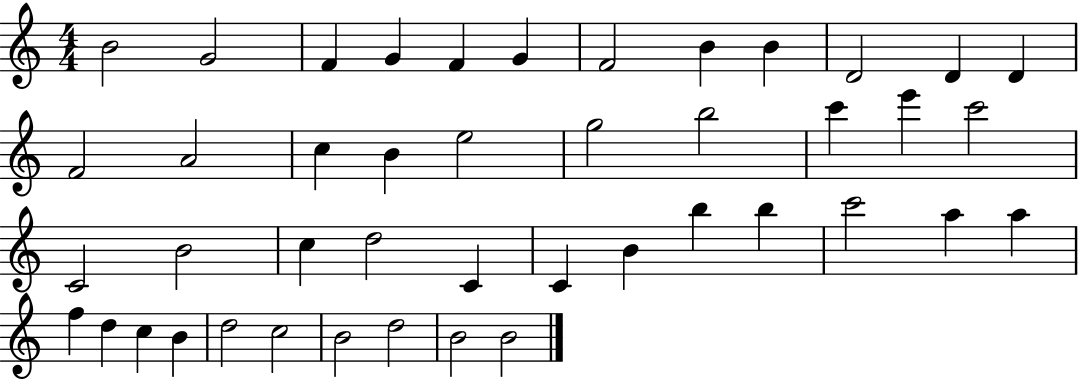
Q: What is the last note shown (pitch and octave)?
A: B4